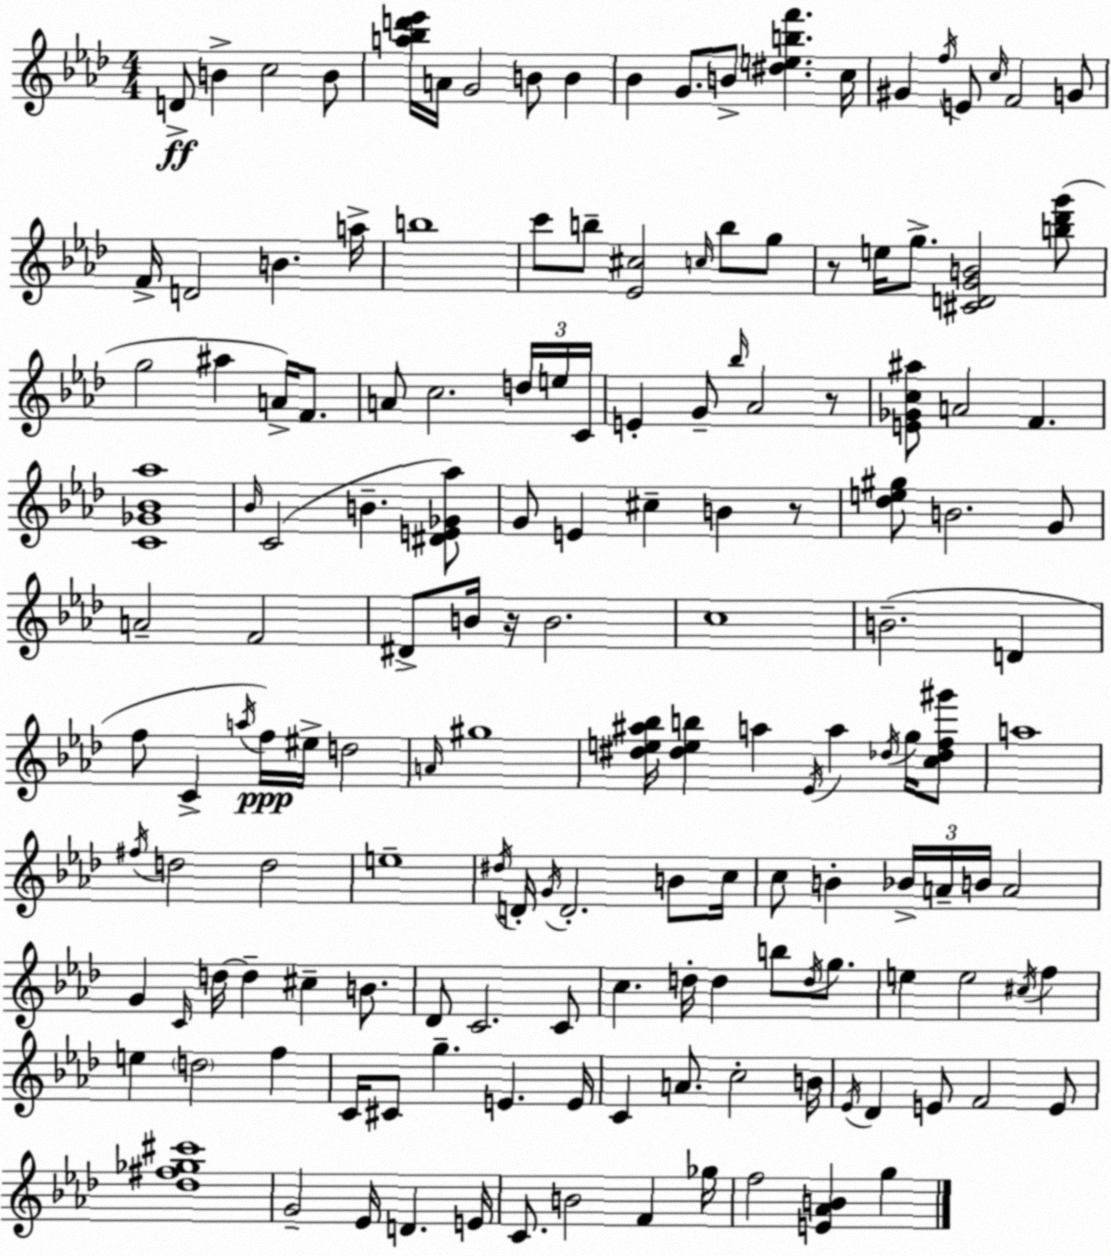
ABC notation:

X:1
T:
M:4/4
L:1/8
K:Fm
!ff!!accent!=D !accent!=B2 c4 =B | [=ab=d'e']/2 =A/2 G4 =B =B2 | B2 G3/2 !accent!=B [^d=e=bf']3 c/2 | ^G2 {/f/2} =E {c/2} F4 =G |
!accent!F/2 =D4 =B3 !accent!=a/2 | =b8 | c' !tenuto!=b [E^c]4 {=c/2} =b g | z =e/2 !accent!g3/2 [^C=DG=B]4 ([=b_d'g'] |
g4 ^a2 !accent!=A/2) F3/2 | =A c6 (3=d/2 =e/2 C/2 | .=E2 !tenuto!G {b/2} A4 z | [=E_Gc^a] =A4 F3 |
[C_GBa]8 | {B/2} (C4 !tenuto!=B3 [^D=E_Ga]) | G =E2 !tenuto!^c2 =B2 z | [d=e^g] =B6 =G |
!tenuto!=A4 F4 | !accent!^D =B/2 z/2 =B6 | c8 | (!tenuto!=B6 =D2 |
f !accent!C2 {/=a/2} !ppp!f/2) !accent!^e/2 =d4 | {=A/2} ^g8 | [^d=e^ab]/2 [^d=e=b]2 =a2 {/_E/2} =a2 {/_d/2} g/2 [c_df^g'] | =a8 |
{/^f/2} =d4 =d4 | !tenuto!=e8 | {/^d/2} .=D/2 {/G/2} .=D6 =B c/2 | c .=B2 (3!accent!_B/2 !tenuto!=A/2 =B/2 =A4 |
G2 {C/2} =d/2- !tenuto!=d2 !tenuto!^c2 =B3/2 | D C6 C | c3 .=d/2 =d2 =b {/=d/2} g3/2 | =e2 =e4 {/^c/2} f2 |
=e2 =d4 f2 | C/2 ^C !tenuto!g3 =E3 =E/2 | C2 =A3/2 .c4 =B/2 | {/E/2} D2 =E F4 =E |
[d^f_g^c']8 | !tenuto!G4 E/2 =D3 =E/2 | C3/2 =B4 F2 _g/2 | f4 [=EA=B]2 g2 |]